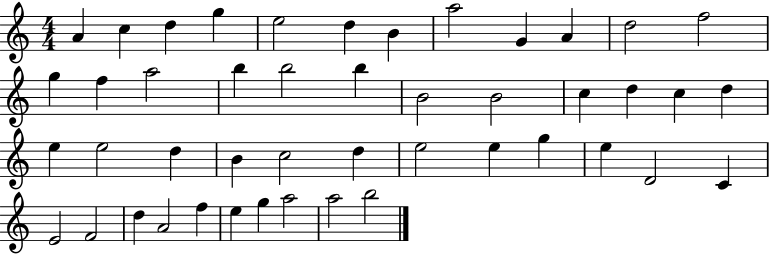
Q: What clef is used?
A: treble